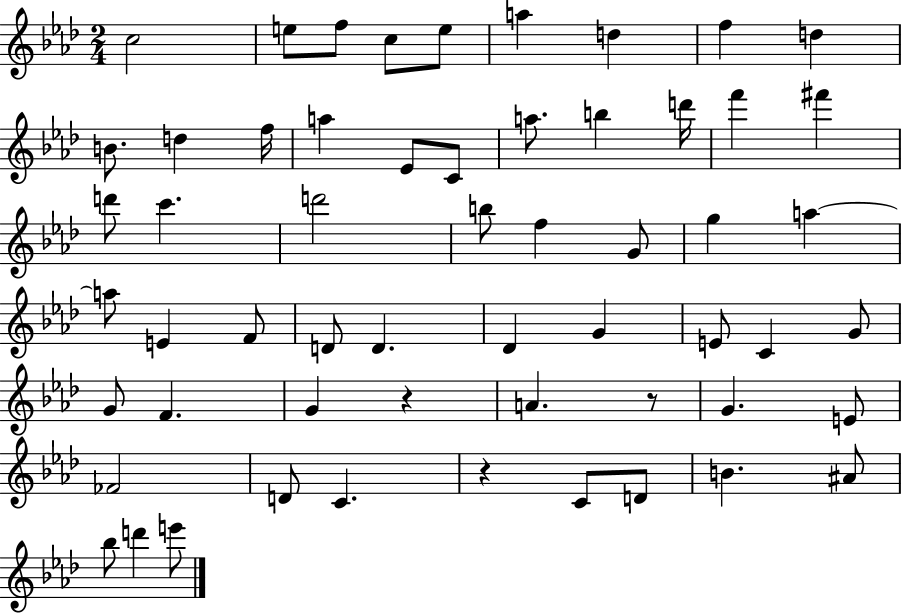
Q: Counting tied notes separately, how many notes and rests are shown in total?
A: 57